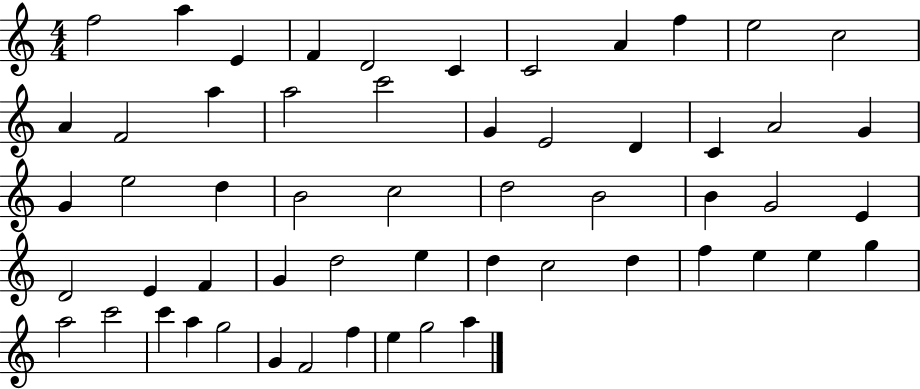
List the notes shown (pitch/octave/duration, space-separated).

F5/h A5/q E4/q F4/q D4/h C4/q C4/h A4/q F5/q E5/h C5/h A4/q F4/h A5/q A5/h C6/h G4/q E4/h D4/q C4/q A4/h G4/q G4/q E5/h D5/q B4/h C5/h D5/h B4/h B4/q G4/h E4/q D4/h E4/q F4/q G4/q D5/h E5/q D5/q C5/h D5/q F5/q E5/q E5/q G5/q A5/h C6/h C6/q A5/q G5/h G4/q F4/h F5/q E5/q G5/h A5/q